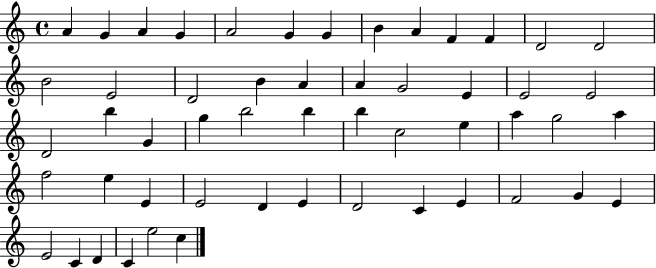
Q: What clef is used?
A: treble